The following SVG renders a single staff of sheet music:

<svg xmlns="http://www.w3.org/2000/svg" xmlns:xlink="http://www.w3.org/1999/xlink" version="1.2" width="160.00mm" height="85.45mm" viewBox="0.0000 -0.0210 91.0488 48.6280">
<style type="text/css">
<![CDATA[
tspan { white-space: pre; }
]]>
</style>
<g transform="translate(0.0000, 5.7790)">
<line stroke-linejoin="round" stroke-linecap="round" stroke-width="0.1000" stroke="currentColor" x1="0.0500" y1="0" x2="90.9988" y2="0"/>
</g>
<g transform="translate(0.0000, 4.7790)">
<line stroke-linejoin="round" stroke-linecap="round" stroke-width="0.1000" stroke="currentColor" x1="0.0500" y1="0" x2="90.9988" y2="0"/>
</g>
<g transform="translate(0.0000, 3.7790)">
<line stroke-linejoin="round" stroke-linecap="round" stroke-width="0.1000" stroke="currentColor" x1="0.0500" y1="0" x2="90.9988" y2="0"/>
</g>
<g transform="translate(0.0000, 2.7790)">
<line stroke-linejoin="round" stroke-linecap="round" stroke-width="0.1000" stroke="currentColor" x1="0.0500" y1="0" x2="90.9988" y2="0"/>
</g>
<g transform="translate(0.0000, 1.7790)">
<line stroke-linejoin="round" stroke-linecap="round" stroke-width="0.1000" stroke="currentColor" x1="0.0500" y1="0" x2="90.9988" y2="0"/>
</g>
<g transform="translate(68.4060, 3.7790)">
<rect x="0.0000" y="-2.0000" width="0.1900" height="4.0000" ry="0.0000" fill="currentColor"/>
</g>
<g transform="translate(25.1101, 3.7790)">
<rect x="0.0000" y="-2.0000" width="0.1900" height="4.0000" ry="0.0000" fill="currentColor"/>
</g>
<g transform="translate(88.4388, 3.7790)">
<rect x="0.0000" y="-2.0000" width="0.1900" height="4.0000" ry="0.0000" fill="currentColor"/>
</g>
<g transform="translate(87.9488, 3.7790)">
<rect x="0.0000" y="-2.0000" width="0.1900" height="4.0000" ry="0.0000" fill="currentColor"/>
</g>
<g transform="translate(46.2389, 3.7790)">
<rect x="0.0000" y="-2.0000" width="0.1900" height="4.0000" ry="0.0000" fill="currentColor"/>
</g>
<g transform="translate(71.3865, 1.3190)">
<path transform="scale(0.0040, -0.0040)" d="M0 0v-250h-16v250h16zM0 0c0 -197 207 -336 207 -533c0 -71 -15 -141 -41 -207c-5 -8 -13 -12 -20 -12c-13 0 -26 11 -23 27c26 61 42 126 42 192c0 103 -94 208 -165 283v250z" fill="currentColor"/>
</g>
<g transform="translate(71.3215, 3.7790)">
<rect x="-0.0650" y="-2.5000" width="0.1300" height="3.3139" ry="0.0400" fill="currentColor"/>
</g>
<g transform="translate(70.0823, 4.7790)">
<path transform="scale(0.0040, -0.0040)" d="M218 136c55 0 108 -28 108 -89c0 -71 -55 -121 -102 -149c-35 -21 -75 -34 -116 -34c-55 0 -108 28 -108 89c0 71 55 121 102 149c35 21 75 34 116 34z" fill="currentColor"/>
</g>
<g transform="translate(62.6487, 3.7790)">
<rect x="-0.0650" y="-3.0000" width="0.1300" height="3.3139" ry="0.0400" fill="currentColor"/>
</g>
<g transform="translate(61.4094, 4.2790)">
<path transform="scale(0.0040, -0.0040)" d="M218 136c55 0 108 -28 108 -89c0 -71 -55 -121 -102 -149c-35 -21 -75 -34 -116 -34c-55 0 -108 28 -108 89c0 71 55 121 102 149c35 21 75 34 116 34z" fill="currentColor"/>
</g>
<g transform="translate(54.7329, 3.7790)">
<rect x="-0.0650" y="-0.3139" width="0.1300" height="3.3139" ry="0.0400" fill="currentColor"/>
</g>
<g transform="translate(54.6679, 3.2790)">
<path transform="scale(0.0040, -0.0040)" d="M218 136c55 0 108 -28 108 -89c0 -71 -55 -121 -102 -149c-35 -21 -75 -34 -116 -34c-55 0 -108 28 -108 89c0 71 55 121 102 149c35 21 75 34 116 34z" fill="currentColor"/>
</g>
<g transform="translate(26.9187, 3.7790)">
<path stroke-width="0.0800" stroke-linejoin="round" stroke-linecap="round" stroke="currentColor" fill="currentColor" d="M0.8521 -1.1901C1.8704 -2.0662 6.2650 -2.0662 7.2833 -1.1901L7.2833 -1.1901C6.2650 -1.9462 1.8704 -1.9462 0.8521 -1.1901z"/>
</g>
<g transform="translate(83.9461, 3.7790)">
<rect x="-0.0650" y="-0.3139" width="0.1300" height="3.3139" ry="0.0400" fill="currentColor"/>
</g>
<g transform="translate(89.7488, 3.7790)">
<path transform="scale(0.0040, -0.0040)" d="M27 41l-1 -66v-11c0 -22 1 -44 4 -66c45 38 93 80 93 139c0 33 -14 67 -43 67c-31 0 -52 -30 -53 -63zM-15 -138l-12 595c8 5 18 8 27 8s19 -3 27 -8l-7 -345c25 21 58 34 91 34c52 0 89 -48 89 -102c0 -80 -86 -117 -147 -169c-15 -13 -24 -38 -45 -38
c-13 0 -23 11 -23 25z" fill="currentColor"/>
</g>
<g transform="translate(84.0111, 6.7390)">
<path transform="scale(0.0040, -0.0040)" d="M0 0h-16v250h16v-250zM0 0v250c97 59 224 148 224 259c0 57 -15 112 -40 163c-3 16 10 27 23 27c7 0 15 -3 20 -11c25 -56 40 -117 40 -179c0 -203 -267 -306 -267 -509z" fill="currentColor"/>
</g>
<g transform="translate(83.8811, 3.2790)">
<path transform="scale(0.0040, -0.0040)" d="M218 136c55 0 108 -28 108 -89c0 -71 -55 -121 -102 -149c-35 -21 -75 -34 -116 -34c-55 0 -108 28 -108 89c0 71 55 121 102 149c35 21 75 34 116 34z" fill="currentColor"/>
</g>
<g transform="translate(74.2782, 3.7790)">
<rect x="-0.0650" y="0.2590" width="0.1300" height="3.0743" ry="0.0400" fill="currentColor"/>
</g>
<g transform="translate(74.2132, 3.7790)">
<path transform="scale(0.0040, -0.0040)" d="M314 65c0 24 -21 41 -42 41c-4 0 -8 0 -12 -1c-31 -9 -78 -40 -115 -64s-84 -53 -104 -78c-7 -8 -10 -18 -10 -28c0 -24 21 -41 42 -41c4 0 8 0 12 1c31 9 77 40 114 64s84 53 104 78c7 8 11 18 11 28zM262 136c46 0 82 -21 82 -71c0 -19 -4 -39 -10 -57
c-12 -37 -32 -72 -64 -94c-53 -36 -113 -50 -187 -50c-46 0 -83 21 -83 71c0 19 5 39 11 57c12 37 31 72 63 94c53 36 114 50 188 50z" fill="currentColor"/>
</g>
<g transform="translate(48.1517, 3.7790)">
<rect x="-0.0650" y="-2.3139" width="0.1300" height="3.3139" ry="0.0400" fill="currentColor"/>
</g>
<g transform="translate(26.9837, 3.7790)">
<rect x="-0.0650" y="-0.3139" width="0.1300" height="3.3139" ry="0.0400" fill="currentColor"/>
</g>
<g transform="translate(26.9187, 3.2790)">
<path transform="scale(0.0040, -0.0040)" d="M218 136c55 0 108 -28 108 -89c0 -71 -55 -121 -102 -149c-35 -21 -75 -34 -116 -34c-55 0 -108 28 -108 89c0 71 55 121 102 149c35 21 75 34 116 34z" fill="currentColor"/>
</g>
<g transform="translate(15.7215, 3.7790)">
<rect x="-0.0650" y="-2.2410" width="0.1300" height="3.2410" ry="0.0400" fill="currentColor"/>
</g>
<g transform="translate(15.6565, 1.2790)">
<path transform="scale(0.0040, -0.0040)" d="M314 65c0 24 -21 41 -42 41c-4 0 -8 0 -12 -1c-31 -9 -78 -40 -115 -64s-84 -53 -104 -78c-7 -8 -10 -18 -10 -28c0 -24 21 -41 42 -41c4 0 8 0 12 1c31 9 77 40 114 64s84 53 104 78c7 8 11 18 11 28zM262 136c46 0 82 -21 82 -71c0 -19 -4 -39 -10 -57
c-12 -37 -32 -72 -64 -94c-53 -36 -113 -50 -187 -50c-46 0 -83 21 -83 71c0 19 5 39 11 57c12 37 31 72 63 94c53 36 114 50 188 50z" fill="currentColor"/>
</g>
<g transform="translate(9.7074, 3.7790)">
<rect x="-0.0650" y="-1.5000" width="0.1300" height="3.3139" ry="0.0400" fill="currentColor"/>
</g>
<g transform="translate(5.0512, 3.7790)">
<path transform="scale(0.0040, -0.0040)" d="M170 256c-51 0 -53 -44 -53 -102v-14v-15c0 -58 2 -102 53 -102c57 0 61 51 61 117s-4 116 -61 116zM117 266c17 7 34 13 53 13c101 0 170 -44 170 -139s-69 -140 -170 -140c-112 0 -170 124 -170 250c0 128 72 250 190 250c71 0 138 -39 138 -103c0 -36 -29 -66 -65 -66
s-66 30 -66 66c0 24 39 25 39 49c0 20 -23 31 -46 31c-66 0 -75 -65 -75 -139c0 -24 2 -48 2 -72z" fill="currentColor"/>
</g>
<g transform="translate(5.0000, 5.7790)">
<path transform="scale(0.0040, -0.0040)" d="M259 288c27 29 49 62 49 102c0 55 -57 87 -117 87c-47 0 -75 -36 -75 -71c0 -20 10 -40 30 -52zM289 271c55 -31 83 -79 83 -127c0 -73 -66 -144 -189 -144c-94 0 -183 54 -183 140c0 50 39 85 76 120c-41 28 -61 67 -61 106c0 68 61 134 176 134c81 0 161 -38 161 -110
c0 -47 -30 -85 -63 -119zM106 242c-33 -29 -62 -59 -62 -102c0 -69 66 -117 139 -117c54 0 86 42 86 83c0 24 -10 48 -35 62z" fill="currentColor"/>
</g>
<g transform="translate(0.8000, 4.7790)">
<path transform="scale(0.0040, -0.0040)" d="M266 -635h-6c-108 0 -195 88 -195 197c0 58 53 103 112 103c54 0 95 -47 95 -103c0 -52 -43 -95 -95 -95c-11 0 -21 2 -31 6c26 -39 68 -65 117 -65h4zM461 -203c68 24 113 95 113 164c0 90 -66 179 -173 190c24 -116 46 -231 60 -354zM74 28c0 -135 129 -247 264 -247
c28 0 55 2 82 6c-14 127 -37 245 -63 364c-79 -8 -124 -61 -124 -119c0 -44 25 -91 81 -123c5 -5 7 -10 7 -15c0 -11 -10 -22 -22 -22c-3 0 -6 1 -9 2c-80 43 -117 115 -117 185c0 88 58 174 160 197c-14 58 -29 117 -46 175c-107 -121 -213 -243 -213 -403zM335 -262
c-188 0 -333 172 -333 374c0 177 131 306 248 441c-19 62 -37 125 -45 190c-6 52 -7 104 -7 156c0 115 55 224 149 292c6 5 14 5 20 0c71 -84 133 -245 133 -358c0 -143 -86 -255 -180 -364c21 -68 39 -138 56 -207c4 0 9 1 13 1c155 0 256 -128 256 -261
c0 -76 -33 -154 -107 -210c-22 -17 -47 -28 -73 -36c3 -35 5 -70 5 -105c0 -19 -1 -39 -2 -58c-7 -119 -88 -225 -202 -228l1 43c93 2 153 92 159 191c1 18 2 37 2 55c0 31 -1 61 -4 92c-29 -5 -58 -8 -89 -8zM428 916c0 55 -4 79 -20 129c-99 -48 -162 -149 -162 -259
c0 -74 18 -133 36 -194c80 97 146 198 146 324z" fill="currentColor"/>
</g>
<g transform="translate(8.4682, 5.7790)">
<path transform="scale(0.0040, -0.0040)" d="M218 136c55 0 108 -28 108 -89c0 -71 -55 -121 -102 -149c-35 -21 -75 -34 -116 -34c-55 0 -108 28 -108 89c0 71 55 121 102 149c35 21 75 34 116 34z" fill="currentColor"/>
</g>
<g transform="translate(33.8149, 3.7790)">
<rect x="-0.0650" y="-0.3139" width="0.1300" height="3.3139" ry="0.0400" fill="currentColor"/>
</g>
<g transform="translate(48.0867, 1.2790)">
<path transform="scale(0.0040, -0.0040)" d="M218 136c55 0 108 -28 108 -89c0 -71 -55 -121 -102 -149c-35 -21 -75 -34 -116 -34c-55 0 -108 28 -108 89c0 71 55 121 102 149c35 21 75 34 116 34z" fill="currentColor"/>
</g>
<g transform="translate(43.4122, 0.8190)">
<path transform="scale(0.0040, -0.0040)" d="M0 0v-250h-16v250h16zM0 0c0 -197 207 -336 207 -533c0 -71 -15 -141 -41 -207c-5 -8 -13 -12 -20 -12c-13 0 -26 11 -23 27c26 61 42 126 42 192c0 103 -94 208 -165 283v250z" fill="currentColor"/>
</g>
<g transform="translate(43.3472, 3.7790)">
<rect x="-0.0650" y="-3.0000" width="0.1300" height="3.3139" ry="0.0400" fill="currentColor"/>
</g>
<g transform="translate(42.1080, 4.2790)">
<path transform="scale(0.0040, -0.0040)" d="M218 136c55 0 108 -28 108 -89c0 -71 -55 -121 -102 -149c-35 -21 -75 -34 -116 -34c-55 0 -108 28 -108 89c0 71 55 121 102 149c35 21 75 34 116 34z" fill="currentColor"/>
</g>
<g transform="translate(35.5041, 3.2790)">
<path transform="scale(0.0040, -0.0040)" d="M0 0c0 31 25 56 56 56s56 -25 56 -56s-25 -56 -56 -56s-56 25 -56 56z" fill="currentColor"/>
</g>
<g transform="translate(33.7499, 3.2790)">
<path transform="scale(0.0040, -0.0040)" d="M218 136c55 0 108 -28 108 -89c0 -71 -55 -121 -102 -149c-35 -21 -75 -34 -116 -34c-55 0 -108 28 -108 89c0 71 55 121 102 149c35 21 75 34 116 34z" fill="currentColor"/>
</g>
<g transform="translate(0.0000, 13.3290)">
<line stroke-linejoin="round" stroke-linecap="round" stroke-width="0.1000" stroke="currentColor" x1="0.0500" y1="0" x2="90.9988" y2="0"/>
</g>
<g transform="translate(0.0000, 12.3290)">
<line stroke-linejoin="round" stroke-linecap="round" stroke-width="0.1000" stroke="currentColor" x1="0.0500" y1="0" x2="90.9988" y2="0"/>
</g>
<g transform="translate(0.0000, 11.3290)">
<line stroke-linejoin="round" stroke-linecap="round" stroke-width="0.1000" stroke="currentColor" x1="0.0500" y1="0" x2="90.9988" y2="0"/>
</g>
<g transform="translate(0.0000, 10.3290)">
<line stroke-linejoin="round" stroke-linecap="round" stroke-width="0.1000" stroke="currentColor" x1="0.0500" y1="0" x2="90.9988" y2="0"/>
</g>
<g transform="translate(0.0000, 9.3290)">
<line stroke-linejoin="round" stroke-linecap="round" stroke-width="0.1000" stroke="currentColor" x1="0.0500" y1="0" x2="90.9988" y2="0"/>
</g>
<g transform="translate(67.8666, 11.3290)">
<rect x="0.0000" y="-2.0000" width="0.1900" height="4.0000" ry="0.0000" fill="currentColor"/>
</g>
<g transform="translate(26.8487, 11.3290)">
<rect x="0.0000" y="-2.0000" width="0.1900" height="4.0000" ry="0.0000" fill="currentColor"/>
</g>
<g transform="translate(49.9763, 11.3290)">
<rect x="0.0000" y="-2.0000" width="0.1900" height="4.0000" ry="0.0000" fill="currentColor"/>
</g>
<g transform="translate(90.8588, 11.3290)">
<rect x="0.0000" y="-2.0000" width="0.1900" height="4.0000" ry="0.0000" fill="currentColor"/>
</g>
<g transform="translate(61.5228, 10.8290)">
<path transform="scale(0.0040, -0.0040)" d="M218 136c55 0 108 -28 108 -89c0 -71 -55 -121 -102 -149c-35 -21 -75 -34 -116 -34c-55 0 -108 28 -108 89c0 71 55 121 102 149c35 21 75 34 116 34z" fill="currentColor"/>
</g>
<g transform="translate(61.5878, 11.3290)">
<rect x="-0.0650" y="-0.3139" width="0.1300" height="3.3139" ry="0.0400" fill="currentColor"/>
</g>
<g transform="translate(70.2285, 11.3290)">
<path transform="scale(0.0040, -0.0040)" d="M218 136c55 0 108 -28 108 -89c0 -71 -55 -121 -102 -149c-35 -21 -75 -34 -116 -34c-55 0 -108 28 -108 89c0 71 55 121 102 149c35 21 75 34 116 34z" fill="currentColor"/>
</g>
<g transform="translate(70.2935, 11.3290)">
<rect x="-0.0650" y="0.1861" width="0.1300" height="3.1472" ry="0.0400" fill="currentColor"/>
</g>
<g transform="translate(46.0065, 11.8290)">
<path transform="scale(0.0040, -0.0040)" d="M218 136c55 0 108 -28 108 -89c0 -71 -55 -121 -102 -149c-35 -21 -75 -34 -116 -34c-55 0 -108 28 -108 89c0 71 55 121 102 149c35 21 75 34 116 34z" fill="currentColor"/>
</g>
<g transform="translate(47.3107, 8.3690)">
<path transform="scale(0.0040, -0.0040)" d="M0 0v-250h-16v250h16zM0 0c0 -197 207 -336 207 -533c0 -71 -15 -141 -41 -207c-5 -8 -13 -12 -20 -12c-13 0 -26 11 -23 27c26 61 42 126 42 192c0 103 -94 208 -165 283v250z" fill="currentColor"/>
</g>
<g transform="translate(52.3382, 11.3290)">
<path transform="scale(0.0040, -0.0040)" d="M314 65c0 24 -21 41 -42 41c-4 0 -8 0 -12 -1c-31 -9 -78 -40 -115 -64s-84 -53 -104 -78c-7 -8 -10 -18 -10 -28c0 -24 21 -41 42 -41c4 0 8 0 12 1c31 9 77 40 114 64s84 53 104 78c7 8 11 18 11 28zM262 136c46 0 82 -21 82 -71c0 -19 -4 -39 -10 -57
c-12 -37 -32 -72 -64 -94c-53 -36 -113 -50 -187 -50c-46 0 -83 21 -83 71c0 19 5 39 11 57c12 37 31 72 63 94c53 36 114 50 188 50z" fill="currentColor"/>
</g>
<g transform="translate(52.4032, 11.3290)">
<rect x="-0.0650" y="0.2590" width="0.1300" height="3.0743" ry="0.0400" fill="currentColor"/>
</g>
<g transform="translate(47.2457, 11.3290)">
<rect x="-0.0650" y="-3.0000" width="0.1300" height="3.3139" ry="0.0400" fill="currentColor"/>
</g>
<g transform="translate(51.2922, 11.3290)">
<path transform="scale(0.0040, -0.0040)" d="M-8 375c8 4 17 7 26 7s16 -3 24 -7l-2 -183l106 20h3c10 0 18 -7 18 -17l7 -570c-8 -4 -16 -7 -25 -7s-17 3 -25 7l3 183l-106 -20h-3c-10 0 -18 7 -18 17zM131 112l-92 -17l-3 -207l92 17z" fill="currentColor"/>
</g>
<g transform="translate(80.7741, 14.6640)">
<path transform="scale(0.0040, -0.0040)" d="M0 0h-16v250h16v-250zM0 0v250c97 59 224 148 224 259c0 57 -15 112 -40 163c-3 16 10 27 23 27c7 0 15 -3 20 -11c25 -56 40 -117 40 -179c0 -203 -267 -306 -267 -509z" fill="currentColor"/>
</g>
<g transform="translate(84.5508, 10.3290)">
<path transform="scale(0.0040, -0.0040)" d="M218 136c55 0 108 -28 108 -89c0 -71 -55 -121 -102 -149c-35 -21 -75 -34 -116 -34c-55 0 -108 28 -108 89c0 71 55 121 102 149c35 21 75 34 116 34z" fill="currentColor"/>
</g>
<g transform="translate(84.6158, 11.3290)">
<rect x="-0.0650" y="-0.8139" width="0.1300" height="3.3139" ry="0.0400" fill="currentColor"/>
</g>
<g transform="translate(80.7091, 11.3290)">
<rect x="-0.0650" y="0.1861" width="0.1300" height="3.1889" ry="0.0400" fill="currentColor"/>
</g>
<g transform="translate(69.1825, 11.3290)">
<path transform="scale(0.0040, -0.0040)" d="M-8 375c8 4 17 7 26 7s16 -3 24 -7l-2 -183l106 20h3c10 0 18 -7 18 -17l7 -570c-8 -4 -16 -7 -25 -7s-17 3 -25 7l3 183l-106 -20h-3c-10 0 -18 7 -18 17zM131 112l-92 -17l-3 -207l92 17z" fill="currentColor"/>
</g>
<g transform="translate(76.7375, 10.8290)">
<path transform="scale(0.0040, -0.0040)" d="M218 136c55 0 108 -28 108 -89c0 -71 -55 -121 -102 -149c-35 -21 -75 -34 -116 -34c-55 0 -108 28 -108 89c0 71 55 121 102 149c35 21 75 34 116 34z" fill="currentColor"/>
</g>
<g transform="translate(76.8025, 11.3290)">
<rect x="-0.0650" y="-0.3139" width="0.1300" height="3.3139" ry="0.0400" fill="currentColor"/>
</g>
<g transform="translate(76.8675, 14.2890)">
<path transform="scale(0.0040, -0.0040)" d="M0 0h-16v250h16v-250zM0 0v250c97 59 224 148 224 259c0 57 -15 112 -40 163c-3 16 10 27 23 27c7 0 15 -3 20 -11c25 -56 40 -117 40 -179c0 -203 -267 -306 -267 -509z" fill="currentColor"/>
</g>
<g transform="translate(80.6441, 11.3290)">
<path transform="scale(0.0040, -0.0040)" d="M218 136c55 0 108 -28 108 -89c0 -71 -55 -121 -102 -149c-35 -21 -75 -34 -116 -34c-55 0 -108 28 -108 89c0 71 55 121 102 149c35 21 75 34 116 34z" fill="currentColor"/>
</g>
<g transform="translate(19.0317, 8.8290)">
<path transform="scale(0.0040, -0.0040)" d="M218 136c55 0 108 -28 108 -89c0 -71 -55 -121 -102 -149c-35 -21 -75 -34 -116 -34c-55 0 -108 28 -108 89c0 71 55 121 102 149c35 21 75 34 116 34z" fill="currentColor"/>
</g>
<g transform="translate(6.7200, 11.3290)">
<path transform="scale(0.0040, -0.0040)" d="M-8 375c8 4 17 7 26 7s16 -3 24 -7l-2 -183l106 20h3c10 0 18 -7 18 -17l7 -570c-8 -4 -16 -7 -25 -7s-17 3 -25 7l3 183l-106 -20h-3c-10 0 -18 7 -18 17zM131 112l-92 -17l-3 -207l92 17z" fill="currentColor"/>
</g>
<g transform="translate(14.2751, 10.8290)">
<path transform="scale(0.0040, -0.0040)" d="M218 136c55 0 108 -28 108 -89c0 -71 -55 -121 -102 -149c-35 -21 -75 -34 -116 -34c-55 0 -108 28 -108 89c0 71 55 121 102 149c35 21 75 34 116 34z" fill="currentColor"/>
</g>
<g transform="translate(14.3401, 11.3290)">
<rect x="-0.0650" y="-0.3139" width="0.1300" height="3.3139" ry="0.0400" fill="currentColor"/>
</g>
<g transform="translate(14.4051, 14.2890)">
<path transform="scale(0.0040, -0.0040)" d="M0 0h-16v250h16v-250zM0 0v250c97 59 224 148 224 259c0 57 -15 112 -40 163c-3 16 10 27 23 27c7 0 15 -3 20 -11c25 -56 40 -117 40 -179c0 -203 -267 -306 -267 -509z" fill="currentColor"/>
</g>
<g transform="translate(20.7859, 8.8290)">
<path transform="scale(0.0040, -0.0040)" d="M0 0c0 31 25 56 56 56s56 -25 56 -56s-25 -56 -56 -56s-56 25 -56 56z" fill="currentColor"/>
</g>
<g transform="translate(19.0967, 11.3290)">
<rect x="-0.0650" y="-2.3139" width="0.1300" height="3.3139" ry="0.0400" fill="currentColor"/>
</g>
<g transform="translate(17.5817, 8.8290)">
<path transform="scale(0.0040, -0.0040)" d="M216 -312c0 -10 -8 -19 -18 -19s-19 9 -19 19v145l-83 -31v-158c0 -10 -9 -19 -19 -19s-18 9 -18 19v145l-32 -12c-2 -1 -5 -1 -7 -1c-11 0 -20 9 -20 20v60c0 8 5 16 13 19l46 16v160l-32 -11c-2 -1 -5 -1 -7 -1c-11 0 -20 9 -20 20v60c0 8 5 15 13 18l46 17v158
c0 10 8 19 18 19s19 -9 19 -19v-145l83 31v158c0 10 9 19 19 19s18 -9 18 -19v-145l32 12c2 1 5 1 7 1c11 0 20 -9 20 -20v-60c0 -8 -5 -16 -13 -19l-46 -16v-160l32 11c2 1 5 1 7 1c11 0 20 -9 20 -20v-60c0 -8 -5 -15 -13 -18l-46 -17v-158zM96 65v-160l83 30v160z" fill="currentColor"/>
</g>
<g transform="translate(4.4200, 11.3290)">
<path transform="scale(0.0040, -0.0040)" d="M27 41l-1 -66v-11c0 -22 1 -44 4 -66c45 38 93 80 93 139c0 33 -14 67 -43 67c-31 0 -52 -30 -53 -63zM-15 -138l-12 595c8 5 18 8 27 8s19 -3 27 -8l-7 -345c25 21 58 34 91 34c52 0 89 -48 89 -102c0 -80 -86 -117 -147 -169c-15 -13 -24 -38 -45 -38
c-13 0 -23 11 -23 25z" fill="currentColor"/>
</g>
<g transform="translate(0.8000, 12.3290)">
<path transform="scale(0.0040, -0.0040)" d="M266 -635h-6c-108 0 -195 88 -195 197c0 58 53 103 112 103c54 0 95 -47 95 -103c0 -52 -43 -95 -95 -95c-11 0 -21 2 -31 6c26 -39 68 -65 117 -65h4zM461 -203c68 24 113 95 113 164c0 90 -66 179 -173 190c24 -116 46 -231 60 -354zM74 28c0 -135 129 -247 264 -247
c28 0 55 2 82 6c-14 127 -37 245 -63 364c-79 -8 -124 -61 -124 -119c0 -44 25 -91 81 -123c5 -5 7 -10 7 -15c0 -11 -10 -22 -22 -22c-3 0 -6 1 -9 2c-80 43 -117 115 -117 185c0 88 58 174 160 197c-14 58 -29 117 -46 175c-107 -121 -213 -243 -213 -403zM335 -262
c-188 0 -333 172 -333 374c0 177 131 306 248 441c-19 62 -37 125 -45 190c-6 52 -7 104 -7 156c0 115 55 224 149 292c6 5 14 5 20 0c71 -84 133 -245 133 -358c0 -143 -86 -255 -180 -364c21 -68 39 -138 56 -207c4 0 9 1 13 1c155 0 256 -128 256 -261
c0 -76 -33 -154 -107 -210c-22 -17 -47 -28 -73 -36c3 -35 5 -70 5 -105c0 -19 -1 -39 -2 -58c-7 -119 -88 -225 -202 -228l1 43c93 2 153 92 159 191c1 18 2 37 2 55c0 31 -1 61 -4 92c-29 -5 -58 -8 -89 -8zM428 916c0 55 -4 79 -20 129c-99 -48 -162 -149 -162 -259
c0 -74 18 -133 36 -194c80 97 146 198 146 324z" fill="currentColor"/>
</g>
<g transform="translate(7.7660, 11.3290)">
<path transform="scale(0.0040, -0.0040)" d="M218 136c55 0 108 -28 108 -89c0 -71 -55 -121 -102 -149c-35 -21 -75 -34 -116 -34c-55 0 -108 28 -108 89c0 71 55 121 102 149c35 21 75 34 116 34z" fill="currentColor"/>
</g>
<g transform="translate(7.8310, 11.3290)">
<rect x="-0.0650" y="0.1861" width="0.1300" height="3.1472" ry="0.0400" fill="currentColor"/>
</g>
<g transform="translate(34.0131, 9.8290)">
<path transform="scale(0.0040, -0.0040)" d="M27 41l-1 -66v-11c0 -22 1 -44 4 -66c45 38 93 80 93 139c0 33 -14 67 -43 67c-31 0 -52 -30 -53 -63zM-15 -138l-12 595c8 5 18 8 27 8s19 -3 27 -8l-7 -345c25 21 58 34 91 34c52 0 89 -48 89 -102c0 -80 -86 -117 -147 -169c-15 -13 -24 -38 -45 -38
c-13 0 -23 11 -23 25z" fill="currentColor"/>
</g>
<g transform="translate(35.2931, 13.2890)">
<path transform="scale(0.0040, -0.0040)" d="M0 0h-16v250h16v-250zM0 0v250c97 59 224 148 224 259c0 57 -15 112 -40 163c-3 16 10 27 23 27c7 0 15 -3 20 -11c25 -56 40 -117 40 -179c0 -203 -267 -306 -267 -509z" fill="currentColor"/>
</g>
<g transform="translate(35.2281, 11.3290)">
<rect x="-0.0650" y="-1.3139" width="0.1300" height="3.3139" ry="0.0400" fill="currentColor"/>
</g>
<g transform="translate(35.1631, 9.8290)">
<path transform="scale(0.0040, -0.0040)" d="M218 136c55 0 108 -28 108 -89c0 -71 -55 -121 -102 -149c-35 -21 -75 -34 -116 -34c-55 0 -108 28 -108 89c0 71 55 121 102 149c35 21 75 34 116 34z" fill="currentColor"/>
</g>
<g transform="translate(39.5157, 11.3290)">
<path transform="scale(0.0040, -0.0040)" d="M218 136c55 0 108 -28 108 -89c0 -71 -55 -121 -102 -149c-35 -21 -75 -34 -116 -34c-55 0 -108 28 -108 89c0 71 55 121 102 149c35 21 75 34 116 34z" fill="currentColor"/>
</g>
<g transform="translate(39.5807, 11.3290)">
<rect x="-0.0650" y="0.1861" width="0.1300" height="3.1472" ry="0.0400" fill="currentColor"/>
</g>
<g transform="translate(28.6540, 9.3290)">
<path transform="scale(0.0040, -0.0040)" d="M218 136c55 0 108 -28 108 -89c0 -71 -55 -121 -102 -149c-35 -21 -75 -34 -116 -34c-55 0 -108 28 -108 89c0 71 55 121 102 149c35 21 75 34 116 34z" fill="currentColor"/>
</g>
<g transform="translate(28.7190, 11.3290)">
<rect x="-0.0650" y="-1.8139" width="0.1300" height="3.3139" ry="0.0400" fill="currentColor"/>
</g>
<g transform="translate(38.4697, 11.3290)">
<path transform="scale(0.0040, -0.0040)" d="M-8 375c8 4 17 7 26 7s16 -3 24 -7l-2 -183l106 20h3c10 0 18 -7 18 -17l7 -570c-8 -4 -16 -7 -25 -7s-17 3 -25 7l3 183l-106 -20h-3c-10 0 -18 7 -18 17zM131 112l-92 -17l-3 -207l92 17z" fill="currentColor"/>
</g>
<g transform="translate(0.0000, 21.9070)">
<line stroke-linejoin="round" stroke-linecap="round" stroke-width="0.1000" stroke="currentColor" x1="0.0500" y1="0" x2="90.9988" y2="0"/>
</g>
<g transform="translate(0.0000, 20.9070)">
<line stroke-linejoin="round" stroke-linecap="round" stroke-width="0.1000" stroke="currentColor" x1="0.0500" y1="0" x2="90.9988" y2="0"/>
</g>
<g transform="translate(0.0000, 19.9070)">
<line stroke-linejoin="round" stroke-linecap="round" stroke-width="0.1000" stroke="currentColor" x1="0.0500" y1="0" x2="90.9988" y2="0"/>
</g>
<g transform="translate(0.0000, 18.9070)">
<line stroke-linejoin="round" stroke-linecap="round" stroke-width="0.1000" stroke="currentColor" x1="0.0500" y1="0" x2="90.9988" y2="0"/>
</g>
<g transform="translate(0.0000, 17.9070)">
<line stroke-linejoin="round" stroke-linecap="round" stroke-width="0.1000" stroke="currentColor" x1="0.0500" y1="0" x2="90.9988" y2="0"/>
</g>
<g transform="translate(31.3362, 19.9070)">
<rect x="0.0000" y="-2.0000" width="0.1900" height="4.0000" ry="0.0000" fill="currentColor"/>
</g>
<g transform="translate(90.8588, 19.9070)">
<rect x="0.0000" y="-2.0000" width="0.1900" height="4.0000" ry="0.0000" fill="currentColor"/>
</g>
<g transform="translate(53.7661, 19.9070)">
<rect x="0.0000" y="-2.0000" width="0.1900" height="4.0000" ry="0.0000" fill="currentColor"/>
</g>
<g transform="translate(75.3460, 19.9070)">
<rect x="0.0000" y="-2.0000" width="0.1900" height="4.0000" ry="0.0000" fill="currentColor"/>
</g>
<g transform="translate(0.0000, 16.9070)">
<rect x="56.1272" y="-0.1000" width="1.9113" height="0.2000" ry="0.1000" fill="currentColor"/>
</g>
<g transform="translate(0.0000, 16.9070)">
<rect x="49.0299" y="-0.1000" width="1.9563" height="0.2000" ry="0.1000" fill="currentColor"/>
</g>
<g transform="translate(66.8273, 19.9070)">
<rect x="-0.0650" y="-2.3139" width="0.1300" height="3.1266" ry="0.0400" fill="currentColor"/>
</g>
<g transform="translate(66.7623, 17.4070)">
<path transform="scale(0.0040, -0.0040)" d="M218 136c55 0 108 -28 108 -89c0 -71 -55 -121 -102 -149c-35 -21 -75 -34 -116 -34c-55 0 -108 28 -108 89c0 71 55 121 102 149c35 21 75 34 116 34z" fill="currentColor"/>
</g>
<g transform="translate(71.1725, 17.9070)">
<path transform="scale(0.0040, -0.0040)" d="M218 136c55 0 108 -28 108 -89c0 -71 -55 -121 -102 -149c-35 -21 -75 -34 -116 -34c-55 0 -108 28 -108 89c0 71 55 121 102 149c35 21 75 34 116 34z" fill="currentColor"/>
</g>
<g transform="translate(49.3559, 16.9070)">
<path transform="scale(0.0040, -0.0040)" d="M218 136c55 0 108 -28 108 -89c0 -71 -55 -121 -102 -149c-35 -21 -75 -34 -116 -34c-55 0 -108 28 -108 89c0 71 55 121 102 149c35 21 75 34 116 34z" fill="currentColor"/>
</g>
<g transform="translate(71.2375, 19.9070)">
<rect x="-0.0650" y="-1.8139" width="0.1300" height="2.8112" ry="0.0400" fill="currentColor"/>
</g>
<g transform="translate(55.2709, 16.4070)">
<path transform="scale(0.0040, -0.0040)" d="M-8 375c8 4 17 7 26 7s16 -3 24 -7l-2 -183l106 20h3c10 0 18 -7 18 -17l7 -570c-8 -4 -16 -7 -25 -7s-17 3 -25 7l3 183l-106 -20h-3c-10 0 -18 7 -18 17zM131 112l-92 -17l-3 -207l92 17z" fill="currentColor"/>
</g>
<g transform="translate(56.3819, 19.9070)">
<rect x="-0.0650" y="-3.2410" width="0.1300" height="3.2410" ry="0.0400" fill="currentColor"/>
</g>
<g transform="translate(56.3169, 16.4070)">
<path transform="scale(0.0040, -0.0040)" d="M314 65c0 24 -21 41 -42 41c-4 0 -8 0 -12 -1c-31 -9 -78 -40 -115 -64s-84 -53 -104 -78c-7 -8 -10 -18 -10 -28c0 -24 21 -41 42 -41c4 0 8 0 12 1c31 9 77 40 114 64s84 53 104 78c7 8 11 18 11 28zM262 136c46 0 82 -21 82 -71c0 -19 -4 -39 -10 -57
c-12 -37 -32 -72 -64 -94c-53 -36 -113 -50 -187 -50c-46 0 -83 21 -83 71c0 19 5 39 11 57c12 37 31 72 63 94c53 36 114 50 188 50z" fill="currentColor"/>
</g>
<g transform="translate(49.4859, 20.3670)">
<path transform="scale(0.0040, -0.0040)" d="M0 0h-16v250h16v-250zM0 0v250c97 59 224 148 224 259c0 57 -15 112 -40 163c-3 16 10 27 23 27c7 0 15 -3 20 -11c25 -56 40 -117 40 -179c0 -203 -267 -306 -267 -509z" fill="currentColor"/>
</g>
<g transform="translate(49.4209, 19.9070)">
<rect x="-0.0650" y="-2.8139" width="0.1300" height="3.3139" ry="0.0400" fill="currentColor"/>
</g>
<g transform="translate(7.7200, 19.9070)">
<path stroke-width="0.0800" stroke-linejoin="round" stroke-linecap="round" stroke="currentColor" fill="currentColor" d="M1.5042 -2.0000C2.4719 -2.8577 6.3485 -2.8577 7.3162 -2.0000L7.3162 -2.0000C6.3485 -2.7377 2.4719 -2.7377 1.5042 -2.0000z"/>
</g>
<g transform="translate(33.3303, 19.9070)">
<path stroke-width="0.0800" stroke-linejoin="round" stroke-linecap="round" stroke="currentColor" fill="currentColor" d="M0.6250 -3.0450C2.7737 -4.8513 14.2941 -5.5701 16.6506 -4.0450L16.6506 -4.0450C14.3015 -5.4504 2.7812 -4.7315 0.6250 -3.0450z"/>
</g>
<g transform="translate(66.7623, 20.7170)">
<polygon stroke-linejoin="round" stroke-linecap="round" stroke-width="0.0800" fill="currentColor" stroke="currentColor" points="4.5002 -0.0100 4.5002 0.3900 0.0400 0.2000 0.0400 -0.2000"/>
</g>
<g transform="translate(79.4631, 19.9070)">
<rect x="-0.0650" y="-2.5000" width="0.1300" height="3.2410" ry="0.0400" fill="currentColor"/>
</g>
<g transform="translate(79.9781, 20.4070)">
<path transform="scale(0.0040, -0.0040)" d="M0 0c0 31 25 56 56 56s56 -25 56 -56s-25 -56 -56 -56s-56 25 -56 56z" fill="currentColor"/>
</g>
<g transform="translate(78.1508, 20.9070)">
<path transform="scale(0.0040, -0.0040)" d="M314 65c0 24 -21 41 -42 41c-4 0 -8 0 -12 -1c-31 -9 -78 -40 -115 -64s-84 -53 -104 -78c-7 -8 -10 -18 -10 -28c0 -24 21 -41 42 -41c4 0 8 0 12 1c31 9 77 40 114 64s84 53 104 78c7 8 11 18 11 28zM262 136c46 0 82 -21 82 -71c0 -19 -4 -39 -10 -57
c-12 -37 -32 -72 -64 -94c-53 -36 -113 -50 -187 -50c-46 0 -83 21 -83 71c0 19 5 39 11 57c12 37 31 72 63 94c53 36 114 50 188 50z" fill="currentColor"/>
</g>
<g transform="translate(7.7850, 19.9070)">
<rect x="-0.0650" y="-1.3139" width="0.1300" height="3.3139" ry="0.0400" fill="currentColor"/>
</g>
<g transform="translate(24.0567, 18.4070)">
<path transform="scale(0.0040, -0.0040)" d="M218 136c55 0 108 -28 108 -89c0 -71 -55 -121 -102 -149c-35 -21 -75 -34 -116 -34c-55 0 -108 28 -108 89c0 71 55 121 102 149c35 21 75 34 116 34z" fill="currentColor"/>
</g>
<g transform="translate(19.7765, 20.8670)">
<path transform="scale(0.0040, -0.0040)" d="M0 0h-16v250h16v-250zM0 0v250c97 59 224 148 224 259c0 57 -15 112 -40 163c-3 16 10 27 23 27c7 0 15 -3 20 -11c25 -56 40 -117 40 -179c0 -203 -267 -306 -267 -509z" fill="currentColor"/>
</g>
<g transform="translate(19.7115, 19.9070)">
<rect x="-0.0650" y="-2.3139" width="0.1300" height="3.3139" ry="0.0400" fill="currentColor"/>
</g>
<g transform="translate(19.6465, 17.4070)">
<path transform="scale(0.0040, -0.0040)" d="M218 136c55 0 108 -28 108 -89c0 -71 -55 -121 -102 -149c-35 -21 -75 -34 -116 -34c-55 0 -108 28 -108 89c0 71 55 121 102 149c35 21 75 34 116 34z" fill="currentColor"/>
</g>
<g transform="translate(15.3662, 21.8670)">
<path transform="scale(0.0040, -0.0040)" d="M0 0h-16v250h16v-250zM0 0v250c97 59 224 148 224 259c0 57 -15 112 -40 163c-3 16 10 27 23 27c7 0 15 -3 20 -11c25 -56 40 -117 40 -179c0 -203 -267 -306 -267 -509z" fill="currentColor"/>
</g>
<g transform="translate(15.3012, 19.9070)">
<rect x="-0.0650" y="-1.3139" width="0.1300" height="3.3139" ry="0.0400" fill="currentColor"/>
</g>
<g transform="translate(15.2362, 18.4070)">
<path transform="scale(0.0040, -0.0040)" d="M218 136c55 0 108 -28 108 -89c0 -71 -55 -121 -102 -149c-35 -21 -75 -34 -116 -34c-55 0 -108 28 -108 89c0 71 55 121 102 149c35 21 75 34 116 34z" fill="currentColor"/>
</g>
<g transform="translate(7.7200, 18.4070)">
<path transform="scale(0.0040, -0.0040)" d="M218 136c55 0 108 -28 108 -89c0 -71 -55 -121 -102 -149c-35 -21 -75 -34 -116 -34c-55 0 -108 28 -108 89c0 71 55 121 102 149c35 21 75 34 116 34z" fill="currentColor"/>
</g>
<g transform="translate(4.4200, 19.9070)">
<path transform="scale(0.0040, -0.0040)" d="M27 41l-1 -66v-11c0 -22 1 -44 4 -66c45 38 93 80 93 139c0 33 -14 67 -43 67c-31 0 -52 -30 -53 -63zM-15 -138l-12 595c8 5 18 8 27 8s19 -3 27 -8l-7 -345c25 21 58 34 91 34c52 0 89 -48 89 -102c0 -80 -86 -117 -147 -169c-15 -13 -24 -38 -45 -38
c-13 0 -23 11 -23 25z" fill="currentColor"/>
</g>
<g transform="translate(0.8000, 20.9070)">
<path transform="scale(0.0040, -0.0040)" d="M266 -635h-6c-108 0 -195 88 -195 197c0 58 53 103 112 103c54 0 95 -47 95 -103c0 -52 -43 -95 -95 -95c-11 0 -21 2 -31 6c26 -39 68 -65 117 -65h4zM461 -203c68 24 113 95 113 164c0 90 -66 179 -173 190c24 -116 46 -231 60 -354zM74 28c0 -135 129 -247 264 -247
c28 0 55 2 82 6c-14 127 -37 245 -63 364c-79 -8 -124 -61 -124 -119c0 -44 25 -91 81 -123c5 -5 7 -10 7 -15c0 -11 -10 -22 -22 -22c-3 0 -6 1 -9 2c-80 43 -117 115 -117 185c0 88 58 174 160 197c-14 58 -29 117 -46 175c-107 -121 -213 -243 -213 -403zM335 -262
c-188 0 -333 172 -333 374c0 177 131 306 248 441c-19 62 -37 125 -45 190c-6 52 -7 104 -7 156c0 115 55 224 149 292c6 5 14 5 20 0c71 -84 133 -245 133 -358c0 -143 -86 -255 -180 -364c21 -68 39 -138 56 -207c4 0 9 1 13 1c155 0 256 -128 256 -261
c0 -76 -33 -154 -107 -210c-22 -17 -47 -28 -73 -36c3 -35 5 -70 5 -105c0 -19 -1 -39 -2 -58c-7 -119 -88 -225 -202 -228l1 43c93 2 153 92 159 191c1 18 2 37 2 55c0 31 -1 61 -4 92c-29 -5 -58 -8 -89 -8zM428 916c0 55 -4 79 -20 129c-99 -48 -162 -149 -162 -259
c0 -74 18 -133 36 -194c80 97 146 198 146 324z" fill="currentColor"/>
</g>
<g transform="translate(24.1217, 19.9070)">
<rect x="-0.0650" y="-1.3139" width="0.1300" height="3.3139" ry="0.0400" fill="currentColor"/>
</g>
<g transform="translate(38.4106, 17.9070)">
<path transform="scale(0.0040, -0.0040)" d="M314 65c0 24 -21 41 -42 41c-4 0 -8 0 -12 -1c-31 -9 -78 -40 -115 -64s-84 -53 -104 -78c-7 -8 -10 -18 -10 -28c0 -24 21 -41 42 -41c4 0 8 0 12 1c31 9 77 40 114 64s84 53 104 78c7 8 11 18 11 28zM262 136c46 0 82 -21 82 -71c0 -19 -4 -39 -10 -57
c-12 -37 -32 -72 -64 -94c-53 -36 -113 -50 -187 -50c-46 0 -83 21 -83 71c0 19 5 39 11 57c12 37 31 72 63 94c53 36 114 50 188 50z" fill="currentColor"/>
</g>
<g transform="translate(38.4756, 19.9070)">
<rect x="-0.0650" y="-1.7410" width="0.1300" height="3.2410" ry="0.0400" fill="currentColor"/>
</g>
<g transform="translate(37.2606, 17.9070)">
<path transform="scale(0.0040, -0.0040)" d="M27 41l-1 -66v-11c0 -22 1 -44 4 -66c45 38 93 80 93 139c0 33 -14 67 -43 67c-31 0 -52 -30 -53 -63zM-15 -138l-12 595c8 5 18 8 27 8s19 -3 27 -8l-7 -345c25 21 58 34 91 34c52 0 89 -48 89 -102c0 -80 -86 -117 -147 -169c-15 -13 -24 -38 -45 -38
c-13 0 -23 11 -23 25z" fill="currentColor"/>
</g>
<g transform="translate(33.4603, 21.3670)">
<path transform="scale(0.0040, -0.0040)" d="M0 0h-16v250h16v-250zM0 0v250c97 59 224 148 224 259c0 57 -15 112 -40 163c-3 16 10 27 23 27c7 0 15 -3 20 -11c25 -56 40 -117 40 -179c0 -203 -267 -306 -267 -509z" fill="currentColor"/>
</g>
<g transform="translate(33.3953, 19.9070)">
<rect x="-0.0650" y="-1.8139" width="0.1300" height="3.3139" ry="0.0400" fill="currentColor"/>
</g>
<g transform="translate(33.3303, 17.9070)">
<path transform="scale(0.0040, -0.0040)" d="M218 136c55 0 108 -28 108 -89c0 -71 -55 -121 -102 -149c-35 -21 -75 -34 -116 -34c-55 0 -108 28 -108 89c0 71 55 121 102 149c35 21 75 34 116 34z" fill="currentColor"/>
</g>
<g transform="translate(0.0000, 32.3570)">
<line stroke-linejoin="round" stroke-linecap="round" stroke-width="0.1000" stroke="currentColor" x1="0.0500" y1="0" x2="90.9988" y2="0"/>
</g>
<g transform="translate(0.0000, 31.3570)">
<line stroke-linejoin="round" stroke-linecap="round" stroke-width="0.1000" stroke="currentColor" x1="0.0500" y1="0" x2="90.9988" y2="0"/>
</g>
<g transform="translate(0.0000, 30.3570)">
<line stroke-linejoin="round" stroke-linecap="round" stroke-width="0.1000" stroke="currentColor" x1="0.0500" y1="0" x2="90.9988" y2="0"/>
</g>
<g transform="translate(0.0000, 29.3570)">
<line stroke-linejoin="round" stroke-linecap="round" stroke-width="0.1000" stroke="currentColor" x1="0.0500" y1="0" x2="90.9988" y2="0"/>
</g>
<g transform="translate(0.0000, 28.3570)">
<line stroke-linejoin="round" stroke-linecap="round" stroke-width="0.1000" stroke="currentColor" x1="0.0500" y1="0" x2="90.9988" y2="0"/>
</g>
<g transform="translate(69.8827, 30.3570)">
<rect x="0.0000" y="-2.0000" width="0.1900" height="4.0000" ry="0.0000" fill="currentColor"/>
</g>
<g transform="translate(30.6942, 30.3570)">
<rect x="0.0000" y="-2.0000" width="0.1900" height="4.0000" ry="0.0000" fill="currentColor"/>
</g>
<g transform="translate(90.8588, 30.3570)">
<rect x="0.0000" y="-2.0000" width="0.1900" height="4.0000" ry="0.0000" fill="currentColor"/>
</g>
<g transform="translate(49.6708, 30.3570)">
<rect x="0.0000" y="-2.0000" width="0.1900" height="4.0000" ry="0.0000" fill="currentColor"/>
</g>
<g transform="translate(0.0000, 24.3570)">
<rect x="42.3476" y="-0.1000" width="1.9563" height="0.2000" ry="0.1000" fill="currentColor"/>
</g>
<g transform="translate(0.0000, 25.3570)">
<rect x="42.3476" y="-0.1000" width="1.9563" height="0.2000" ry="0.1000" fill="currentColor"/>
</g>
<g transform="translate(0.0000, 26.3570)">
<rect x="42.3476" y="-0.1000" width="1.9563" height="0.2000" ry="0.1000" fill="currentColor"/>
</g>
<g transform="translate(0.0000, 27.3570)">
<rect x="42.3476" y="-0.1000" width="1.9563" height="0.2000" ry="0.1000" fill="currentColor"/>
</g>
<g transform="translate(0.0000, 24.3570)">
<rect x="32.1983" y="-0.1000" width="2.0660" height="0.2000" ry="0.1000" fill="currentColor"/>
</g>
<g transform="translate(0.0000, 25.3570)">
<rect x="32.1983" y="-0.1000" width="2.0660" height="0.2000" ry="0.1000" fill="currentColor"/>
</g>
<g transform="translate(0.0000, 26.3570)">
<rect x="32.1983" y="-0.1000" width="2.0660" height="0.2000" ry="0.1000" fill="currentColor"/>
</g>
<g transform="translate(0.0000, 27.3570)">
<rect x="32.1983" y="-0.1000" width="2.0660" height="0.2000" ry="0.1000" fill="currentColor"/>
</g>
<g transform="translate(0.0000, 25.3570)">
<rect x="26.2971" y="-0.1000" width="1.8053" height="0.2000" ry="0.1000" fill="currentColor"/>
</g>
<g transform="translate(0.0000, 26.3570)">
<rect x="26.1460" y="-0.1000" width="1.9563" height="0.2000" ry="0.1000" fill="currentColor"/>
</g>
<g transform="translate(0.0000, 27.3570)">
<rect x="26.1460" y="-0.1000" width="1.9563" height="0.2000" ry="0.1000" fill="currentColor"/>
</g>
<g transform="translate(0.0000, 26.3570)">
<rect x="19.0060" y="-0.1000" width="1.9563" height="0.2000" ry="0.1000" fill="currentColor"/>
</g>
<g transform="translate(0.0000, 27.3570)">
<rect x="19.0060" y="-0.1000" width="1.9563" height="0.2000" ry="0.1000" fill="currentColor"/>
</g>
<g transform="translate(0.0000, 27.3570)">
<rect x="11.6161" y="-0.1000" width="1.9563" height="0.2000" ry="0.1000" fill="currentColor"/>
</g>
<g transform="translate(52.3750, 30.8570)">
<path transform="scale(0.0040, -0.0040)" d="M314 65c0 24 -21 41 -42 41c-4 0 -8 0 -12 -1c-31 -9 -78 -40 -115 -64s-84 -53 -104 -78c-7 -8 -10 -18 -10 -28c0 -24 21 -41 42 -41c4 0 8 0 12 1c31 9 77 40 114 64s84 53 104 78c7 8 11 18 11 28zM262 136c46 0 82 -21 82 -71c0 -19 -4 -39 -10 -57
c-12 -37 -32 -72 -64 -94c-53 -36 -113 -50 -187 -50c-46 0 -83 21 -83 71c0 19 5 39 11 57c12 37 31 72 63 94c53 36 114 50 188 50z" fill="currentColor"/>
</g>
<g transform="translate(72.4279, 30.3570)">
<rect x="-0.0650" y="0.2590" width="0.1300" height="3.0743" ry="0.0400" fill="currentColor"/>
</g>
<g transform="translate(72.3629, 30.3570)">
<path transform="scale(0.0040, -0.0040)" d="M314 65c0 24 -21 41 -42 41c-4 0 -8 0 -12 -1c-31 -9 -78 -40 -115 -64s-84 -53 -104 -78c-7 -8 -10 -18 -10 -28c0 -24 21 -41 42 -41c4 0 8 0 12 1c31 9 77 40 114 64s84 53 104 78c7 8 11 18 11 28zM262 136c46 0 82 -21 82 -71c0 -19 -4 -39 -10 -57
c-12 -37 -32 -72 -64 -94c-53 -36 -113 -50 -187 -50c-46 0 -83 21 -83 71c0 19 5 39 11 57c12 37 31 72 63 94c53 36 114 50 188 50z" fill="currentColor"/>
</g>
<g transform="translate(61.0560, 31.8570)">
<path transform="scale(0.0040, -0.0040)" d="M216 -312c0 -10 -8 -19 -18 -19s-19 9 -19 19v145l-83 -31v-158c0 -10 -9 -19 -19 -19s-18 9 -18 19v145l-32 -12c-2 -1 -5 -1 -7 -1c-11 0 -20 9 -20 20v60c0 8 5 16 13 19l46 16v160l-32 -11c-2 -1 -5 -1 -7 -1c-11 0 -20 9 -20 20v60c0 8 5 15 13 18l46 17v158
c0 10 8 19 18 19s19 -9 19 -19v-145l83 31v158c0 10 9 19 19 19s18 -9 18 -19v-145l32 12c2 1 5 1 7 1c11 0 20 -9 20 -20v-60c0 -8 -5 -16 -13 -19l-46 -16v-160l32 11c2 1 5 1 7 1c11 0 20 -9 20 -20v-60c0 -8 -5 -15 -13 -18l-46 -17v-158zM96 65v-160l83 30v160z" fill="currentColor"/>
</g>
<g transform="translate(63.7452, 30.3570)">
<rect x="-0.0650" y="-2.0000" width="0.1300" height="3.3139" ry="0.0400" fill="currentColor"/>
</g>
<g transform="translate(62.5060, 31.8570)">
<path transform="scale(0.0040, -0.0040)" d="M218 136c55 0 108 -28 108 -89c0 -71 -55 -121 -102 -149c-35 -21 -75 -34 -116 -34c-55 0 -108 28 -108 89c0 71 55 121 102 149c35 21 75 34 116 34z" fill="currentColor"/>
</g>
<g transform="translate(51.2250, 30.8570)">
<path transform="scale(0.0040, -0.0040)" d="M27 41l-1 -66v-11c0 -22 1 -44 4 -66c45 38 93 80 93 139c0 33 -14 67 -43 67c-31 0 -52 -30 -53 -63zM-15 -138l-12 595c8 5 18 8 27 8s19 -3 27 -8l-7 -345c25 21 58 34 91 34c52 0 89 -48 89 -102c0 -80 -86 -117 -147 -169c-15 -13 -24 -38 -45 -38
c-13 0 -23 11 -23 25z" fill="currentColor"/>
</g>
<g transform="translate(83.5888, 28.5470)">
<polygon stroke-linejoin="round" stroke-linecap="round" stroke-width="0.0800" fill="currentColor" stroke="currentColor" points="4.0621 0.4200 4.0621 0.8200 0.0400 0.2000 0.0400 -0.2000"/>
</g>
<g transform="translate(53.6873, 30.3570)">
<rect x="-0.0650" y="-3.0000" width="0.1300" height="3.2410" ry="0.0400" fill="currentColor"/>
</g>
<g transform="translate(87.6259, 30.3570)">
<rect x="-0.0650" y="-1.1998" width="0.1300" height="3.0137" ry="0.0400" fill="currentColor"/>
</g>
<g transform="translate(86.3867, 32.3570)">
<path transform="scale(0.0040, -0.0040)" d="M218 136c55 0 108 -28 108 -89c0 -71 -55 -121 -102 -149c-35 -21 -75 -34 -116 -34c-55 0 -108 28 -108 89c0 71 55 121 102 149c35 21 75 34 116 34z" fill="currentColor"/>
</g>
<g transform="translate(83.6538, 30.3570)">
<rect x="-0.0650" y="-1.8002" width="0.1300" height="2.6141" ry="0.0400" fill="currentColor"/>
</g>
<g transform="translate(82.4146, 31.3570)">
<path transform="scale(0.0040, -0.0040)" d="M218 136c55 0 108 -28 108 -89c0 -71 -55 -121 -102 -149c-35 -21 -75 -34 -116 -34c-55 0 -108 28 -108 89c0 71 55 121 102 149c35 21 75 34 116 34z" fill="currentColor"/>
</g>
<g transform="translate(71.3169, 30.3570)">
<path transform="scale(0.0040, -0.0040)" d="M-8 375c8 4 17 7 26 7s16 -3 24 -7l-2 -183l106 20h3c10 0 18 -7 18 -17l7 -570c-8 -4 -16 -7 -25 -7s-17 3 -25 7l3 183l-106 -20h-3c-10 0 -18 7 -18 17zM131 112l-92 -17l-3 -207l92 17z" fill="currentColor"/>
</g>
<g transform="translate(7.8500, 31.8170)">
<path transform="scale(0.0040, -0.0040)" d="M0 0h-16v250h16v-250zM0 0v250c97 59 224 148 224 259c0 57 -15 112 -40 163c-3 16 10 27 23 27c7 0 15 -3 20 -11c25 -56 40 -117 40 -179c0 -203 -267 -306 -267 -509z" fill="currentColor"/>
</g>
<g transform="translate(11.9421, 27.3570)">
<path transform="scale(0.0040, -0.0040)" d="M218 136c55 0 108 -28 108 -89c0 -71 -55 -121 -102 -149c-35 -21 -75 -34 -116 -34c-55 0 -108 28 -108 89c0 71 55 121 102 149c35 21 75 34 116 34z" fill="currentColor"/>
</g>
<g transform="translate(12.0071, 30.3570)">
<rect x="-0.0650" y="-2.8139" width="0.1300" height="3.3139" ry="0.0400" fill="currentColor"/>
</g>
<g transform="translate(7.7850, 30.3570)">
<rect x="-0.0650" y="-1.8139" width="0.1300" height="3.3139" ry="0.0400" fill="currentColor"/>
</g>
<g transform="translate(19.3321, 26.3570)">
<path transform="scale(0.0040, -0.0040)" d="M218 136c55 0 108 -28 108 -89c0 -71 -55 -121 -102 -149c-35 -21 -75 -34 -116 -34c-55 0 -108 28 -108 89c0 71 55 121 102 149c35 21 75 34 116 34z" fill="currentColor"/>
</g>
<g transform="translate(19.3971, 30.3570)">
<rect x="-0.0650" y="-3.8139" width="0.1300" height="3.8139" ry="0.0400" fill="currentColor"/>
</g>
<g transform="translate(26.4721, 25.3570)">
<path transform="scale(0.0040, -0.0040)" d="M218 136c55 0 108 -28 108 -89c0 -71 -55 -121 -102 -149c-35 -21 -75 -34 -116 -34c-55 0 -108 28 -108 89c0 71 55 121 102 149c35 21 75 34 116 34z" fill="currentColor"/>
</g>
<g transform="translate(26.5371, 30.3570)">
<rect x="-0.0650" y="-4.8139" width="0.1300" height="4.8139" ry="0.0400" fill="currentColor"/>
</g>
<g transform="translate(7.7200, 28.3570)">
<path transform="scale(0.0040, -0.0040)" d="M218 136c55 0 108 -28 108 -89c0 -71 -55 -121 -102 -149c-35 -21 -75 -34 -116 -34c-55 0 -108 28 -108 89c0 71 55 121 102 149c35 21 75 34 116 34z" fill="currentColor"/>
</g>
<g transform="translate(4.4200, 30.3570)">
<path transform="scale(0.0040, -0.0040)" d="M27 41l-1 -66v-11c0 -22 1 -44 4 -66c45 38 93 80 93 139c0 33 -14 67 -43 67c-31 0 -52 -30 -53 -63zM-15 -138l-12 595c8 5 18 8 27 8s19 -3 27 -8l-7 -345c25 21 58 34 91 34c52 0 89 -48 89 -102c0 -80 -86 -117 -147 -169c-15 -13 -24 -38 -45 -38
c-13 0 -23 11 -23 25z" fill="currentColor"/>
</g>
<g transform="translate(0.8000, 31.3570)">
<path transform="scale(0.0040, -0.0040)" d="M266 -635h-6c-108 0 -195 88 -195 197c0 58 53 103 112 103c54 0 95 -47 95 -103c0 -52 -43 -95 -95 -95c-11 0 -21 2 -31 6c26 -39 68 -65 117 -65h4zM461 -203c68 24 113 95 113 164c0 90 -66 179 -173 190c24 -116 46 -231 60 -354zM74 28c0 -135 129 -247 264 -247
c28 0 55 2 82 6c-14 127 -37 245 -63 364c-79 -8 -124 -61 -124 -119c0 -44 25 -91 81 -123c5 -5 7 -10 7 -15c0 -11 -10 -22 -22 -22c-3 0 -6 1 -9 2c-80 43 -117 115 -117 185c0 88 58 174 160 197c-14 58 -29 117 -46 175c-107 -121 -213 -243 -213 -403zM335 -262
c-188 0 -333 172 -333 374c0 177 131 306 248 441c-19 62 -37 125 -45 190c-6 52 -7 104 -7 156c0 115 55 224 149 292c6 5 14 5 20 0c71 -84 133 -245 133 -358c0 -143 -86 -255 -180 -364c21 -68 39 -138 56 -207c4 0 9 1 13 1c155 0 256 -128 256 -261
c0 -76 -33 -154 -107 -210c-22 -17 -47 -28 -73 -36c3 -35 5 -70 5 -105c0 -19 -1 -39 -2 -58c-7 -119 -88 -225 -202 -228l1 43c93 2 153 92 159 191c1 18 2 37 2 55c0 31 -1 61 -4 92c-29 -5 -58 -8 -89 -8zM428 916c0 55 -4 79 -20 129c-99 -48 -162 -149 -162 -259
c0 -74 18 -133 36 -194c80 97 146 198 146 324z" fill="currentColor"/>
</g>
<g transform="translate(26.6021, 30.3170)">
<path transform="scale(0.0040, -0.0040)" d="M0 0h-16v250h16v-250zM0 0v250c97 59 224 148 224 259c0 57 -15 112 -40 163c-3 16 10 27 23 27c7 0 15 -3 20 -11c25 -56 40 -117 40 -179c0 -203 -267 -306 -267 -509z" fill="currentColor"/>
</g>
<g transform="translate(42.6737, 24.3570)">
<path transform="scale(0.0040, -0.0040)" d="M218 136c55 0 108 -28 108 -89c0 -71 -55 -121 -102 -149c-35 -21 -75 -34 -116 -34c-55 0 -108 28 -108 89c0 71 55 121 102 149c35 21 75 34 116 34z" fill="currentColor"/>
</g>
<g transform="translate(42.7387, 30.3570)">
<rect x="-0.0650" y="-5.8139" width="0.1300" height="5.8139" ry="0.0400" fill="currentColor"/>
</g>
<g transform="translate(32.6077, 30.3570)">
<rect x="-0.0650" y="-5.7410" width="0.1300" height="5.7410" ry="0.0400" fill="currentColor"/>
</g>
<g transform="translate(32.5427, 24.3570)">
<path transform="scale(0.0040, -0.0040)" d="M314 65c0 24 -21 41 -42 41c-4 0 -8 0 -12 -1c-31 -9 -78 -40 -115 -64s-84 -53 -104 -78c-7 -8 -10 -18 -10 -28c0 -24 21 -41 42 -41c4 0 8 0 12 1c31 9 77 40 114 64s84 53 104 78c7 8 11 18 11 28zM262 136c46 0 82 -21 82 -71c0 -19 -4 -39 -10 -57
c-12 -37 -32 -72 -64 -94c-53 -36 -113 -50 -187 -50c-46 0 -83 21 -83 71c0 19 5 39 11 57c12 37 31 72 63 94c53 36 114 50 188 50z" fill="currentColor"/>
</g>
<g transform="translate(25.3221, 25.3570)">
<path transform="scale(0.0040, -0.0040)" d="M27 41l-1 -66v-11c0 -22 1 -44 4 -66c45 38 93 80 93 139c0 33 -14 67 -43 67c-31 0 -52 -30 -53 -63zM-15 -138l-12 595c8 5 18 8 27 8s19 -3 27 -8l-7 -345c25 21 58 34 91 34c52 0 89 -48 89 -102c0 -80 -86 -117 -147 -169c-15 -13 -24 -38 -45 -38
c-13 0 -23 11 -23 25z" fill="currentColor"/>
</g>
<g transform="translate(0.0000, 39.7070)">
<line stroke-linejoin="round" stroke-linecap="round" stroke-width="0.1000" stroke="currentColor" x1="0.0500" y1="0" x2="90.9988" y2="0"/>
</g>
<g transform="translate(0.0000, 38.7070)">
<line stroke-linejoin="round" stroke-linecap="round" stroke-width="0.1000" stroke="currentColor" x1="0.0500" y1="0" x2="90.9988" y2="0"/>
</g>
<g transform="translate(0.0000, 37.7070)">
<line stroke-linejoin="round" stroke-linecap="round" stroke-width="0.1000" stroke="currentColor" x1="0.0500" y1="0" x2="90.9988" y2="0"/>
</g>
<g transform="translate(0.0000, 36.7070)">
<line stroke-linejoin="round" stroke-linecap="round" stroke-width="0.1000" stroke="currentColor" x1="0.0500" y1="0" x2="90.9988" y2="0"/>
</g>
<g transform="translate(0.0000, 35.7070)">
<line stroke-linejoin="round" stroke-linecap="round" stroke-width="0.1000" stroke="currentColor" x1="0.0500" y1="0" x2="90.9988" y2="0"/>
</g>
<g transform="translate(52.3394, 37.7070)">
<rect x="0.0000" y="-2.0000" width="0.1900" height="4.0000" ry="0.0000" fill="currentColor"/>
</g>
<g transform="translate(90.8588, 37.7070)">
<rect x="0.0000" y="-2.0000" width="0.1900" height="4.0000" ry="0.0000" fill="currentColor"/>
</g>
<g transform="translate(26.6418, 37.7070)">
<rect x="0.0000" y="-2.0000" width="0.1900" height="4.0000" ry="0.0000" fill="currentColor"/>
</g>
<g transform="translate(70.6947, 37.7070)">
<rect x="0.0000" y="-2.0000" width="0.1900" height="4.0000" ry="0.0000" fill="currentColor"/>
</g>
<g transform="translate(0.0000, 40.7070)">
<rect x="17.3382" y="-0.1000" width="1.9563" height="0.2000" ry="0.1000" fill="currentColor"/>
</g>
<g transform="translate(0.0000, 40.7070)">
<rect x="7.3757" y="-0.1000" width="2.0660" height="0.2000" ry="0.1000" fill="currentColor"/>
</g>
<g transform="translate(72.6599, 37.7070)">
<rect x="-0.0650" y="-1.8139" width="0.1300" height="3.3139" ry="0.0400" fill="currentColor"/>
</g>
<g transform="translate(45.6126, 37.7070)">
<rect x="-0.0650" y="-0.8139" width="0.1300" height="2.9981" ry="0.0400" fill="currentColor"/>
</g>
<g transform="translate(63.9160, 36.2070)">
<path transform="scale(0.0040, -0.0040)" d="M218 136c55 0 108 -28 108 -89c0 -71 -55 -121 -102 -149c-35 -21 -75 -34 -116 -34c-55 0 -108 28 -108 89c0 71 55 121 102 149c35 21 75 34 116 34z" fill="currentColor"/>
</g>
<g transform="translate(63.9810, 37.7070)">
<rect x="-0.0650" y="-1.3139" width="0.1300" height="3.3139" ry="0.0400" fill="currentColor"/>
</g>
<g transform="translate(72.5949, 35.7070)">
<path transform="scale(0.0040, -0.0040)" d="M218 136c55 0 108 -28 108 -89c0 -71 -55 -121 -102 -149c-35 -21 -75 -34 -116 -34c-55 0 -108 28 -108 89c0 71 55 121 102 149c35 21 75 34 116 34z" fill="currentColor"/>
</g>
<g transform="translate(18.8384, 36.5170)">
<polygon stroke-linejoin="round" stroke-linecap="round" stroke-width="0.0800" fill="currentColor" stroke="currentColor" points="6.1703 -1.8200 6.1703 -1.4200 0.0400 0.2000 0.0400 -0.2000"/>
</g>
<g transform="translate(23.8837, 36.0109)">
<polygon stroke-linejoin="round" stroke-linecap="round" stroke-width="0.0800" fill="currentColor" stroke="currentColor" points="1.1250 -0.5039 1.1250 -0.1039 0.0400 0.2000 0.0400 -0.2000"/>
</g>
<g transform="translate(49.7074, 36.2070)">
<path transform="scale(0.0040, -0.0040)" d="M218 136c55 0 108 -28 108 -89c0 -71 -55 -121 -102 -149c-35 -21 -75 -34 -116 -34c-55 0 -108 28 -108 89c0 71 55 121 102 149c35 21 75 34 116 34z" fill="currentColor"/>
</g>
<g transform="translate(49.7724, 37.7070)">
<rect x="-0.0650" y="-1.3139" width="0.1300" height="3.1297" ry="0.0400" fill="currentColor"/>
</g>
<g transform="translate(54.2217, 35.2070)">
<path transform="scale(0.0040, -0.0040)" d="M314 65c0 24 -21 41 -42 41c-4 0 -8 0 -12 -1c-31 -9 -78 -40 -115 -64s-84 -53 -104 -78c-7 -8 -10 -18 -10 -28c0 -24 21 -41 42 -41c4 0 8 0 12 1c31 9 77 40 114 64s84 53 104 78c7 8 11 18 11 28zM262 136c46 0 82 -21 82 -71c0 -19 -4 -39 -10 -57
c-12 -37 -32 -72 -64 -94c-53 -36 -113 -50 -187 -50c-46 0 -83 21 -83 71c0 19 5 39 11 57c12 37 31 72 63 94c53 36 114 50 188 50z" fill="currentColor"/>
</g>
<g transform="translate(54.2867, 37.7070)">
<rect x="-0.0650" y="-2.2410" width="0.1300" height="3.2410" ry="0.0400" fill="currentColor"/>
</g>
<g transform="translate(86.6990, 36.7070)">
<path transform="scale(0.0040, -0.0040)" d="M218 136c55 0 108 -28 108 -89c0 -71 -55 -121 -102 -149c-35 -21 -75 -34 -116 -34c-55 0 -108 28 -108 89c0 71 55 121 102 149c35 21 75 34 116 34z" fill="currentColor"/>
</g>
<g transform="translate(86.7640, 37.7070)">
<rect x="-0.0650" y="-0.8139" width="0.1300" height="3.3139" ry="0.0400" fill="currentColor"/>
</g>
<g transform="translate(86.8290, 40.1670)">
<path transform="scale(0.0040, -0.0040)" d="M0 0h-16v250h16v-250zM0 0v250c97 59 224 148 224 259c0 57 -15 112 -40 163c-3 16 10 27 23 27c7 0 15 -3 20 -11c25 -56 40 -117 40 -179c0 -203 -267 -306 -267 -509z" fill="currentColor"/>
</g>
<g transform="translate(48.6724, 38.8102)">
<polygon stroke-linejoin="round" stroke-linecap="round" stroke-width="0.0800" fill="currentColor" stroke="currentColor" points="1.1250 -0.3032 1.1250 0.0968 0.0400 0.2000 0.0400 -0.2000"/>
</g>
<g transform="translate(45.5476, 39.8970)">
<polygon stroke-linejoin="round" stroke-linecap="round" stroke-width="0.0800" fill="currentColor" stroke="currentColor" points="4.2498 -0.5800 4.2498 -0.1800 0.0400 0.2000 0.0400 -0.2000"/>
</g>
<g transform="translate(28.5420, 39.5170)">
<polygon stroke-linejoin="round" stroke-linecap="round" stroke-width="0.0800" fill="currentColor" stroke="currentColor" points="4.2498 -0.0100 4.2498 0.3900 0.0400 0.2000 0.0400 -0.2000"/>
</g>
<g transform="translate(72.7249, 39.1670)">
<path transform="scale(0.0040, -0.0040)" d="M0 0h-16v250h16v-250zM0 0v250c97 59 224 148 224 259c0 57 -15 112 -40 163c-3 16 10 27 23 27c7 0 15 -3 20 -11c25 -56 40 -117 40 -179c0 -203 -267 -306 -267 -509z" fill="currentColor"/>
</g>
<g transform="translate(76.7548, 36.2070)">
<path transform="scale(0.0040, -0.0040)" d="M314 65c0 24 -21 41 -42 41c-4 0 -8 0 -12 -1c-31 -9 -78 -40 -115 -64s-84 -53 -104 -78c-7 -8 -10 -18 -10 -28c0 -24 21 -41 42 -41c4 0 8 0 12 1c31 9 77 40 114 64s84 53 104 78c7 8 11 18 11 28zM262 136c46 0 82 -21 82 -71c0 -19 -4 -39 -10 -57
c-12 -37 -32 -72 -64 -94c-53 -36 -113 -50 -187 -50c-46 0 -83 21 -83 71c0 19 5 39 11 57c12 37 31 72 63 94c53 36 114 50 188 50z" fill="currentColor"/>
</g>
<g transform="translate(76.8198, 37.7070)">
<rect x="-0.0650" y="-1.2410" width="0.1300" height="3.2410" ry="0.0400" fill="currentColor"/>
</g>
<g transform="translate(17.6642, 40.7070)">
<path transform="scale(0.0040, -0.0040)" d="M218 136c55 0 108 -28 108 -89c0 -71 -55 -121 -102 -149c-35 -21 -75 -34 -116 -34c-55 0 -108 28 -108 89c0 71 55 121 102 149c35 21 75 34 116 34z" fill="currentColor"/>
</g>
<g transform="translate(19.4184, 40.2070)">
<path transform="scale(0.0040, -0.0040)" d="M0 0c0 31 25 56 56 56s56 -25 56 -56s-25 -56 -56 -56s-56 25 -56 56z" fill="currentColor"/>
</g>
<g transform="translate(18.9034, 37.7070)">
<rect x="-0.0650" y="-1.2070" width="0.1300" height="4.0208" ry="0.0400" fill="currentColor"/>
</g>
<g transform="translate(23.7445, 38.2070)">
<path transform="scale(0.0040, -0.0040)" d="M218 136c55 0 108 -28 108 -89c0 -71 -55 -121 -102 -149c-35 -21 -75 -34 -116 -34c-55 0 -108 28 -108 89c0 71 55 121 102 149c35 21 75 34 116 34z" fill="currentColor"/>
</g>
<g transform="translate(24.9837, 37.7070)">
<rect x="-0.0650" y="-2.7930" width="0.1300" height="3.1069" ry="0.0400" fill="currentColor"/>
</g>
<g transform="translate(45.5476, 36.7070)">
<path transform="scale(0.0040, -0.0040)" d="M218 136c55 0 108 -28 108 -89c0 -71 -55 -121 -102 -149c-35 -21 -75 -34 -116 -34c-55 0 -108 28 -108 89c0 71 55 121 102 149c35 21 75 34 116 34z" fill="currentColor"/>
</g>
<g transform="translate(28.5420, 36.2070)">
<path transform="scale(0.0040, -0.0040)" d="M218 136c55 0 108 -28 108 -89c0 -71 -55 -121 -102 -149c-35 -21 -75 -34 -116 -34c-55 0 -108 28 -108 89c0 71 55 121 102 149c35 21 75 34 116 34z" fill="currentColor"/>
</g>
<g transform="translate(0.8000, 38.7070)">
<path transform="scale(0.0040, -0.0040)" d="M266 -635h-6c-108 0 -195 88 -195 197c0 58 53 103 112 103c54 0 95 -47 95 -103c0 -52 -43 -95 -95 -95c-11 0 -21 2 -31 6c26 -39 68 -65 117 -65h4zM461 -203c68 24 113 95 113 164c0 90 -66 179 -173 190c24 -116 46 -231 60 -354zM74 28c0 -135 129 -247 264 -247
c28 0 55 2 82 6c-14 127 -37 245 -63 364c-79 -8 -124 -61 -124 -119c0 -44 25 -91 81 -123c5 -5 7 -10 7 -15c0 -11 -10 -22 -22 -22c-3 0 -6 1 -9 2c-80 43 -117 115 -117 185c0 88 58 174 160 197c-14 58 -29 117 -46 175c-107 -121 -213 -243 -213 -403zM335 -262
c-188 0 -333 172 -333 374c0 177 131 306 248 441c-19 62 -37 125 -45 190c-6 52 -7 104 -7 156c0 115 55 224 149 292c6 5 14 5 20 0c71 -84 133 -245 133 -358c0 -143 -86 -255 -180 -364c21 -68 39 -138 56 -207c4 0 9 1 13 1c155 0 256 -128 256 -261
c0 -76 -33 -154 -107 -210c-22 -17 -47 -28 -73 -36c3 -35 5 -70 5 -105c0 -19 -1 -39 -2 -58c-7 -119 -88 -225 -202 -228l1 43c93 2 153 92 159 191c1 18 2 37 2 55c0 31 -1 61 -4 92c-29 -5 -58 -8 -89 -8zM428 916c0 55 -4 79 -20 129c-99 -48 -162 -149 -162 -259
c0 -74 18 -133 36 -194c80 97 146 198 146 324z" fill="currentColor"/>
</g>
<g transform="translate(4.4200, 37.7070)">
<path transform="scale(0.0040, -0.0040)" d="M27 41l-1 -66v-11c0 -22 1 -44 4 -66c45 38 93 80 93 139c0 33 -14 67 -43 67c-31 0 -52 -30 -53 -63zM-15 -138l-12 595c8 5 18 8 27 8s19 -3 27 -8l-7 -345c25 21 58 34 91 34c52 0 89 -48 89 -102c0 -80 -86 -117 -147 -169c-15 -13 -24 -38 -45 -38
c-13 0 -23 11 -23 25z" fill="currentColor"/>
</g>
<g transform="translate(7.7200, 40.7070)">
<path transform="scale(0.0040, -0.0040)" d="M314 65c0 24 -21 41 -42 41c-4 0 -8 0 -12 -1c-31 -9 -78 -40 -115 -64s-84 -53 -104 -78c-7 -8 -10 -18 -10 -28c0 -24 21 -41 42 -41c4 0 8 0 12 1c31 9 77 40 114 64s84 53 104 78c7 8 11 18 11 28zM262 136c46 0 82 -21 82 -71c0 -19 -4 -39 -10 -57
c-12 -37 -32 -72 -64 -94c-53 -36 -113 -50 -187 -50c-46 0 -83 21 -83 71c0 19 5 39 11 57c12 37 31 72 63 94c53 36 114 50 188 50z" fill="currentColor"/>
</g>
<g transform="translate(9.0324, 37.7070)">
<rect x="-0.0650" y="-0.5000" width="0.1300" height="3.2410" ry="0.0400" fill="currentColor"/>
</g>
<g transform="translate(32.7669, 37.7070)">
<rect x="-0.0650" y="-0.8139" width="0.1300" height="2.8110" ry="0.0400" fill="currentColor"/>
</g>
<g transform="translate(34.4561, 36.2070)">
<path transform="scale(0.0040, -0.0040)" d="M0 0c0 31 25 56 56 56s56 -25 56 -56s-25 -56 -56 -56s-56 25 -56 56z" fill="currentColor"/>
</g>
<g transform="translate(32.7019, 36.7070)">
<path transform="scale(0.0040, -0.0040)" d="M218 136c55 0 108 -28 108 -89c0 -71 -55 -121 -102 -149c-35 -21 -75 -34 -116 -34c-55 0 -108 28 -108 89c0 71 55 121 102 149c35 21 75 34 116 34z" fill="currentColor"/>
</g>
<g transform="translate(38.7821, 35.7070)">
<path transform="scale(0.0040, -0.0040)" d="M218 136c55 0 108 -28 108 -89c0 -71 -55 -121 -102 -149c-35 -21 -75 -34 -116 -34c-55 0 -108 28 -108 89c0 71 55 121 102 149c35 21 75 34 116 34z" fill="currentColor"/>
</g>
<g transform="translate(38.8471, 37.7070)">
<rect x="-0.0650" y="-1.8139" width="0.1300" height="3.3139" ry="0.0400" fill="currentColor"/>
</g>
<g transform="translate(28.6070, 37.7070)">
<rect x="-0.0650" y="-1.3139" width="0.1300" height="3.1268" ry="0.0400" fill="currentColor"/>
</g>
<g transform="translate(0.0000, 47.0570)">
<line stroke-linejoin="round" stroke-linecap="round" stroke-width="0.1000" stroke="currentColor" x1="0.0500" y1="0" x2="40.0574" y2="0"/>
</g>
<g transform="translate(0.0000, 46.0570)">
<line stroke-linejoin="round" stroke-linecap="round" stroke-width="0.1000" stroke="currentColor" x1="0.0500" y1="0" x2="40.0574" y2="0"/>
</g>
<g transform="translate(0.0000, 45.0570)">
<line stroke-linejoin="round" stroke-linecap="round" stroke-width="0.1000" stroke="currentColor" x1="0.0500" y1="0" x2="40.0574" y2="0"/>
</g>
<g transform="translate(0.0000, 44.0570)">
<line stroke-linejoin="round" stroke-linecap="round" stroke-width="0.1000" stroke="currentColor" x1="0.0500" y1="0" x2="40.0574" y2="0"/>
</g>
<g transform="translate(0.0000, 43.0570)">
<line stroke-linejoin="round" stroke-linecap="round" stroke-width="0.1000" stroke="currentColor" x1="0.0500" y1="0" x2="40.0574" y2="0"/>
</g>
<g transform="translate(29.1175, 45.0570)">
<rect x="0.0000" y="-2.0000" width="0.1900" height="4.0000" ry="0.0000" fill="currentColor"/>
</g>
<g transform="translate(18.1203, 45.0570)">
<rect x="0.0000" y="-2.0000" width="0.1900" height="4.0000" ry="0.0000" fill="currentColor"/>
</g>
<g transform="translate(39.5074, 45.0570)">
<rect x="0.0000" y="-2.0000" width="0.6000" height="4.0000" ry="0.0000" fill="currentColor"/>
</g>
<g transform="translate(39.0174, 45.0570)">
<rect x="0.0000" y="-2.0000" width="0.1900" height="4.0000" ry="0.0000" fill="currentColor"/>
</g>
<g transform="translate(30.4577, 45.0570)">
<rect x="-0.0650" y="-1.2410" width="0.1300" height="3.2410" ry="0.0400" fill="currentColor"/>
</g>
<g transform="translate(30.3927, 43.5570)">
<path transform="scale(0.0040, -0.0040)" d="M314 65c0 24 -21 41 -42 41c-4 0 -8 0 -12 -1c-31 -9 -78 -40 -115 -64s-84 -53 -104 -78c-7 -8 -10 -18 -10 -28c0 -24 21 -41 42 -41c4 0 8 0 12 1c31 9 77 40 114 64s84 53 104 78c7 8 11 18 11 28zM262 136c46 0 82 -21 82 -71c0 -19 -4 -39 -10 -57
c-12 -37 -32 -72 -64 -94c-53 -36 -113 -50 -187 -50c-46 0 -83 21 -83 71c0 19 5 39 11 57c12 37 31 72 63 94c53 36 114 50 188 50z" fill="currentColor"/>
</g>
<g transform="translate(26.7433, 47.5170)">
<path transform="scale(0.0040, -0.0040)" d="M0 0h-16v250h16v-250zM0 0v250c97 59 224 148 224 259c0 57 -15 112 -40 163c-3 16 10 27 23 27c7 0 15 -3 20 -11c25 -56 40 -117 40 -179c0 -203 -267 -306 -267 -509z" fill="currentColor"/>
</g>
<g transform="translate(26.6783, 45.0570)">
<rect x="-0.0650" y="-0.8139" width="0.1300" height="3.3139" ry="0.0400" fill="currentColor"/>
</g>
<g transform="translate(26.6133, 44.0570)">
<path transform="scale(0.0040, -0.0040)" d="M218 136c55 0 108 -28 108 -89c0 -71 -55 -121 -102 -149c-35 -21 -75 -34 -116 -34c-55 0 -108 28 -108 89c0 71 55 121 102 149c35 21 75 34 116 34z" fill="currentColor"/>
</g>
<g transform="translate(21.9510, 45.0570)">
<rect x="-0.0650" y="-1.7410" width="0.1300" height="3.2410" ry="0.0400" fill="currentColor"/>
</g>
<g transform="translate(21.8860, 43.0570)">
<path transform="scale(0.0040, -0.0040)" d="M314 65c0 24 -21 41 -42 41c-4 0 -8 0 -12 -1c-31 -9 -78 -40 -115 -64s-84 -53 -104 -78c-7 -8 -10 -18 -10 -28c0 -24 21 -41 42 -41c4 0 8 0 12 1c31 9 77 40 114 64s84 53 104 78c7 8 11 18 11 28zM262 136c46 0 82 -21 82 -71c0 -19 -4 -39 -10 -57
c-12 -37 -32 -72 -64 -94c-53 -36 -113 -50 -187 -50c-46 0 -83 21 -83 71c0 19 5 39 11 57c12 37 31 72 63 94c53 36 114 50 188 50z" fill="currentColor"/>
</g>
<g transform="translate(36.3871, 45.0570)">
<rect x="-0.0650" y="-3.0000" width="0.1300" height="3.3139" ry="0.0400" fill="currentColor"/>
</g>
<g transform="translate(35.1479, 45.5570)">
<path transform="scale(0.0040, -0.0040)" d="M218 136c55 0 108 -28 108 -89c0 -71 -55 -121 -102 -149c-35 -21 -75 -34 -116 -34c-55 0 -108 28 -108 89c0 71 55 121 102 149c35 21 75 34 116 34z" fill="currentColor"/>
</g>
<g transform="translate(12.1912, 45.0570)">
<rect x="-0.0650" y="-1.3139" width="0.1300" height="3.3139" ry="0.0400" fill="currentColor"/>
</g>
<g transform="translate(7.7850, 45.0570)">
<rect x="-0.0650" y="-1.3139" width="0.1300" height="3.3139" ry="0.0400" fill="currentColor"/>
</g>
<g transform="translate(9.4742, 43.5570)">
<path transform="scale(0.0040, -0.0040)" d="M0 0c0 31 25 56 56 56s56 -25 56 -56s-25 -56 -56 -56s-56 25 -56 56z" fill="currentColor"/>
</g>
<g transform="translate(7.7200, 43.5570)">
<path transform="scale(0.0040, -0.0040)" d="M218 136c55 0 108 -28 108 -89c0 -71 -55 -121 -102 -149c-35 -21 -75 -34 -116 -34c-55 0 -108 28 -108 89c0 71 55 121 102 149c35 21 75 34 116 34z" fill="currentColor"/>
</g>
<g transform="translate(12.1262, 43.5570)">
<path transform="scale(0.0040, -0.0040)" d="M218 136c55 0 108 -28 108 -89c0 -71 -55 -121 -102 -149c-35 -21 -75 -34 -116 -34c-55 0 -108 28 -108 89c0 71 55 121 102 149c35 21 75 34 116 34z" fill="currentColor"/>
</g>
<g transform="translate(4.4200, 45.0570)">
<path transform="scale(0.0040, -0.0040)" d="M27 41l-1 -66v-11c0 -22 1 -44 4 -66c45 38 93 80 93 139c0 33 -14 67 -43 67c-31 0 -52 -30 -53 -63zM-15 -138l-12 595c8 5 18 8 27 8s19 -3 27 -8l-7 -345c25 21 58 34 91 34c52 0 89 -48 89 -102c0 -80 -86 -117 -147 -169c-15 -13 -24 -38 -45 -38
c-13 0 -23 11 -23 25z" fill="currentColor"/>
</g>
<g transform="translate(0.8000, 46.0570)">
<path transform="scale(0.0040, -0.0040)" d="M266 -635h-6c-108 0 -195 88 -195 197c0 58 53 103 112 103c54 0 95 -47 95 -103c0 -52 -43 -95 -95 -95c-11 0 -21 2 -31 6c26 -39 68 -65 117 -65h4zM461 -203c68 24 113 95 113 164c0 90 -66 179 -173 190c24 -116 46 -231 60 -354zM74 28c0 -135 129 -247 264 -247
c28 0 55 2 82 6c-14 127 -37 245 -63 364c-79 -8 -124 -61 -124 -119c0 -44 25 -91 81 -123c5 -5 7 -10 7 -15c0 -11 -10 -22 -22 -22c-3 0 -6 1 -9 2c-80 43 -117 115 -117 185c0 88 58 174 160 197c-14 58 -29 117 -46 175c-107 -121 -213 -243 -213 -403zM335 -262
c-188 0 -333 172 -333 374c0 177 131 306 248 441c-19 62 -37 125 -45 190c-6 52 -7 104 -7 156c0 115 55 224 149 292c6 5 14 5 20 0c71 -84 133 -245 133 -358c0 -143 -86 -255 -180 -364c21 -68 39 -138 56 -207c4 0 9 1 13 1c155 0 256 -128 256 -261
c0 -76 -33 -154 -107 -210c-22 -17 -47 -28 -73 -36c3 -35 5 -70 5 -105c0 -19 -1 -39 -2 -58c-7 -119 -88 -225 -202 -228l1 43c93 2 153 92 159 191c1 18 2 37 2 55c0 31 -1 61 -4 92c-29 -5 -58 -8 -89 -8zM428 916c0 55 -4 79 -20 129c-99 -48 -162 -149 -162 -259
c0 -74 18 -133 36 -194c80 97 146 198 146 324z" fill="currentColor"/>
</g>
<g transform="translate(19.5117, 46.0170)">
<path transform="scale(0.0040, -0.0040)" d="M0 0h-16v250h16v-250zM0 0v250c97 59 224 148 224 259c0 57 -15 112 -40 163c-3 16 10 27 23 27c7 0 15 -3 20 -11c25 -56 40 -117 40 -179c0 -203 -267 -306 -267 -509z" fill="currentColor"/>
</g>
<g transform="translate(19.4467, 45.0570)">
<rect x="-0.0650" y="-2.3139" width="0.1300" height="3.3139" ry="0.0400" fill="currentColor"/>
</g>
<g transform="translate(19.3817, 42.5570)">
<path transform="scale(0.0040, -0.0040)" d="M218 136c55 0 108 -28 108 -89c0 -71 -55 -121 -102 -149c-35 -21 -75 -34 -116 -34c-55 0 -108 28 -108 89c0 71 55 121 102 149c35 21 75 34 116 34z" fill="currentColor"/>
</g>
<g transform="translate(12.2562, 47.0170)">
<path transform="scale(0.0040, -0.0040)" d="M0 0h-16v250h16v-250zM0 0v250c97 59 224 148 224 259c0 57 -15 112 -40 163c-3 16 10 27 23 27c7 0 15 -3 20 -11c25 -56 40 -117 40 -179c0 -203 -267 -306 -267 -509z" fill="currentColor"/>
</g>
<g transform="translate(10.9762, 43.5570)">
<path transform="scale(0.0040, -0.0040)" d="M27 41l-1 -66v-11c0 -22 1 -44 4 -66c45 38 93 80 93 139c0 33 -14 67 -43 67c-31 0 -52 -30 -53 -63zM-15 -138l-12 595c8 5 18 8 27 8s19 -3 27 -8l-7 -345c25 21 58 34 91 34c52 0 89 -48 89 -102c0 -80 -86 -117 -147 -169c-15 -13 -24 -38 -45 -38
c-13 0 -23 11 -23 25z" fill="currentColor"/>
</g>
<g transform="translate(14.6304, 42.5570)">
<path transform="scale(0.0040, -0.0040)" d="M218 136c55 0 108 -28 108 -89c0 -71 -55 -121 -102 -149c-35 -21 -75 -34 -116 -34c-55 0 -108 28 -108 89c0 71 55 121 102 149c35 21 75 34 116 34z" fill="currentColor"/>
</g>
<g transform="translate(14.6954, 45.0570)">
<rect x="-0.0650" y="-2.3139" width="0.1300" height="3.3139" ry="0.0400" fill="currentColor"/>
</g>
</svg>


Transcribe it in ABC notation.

X:1
T:
M:6/8
L:1/8
K:C
E2 g4 | c2- c3 A | g2 c2 A2 | G B4 c ||
K:F
=B2 c ^g3 | f2 _e =B2 A | =B4 c2 | =B2 c =B d2 |
e2- e g e2 | (f _f4 a) | =b4 g f | G6 |
f a2 c'2 _e' | g'4 g'2 | _A4 ^F2 | =B4 G E |
C4 C3/2 A/2 | e d3/2 f2 d e/2 | g4 e2 | f e4 d |
e3 _e g2 | g f4 d | e4 A2 |]